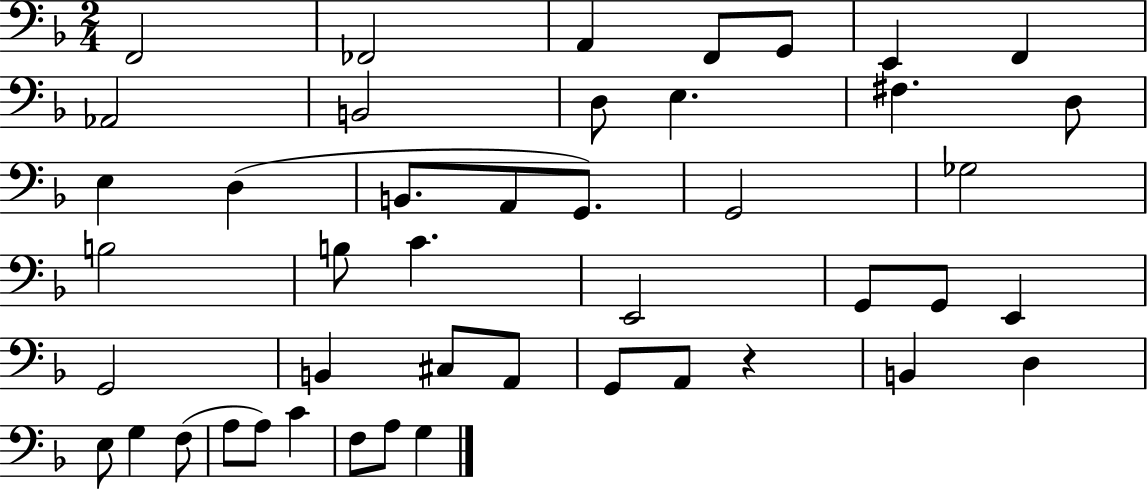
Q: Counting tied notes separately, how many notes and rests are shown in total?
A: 45